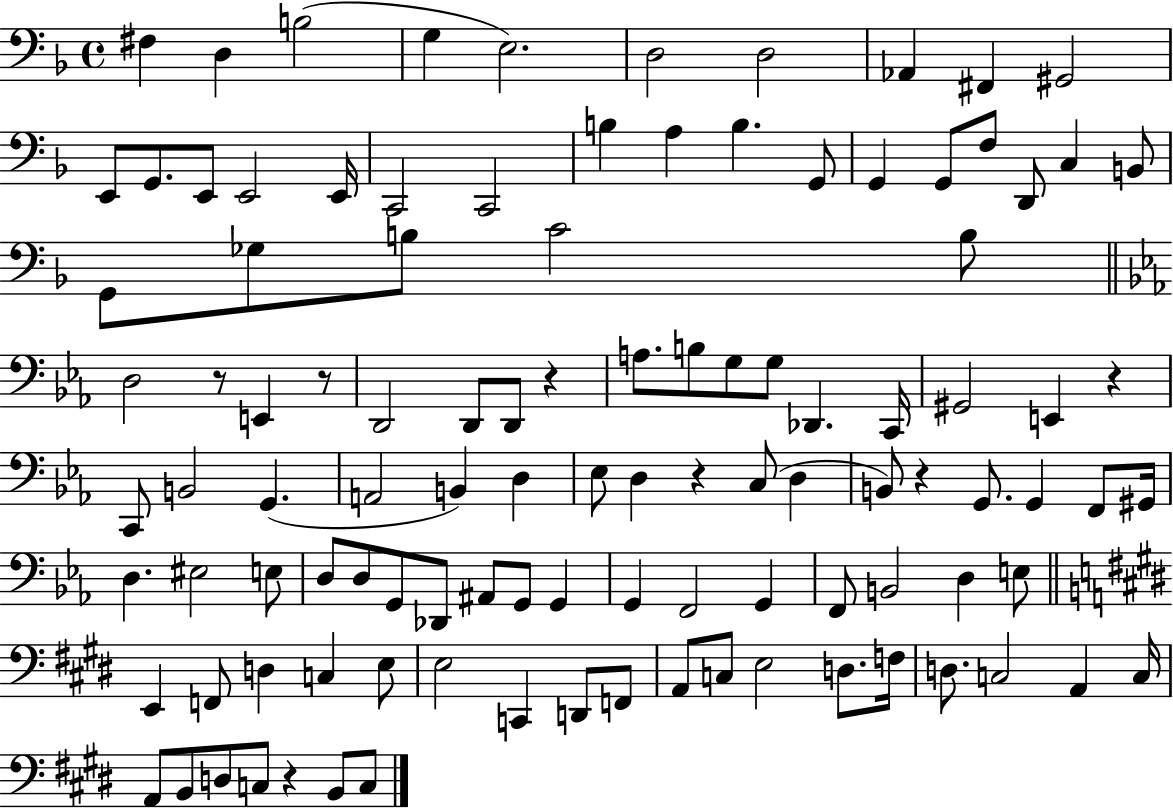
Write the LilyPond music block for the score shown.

{
  \clef bass
  \time 4/4
  \defaultTimeSignature
  \key f \major
  fis4 d4 b2( | g4 e2.) | d2 d2 | aes,4 fis,4 gis,2 | \break e,8 g,8. e,8 e,2 e,16 | c,2 c,2 | b4 a4 b4. g,8 | g,4 g,8 f8 d,8 c4 b,8 | \break g,8 ges8 b8 c'2 b8 | \bar "||" \break \key ees \major d2 r8 e,4 r8 | d,2 d,8 d,8 r4 | a8. b8 g8 g8 des,4. c,16 | gis,2 e,4 r4 | \break c,8 b,2 g,4.( | a,2 b,4) d4 | ees8 d4 r4 c8( d4 | b,8) r4 g,8. g,4 f,8 gis,16 | \break d4. eis2 e8 | d8 d8 g,8 des,8 ais,8 g,8 g,4 | g,4 f,2 g,4 | f,8 b,2 d4 e8 | \break \bar "||" \break \key e \major e,4 f,8 d4 c4 e8 | e2 c,4 d,8 f,8 | a,8 c8 e2 d8. f16 | d8. c2 a,4 c16 | \break a,8 b,8 d8 c8 r4 b,8 c8 | \bar "|."
}